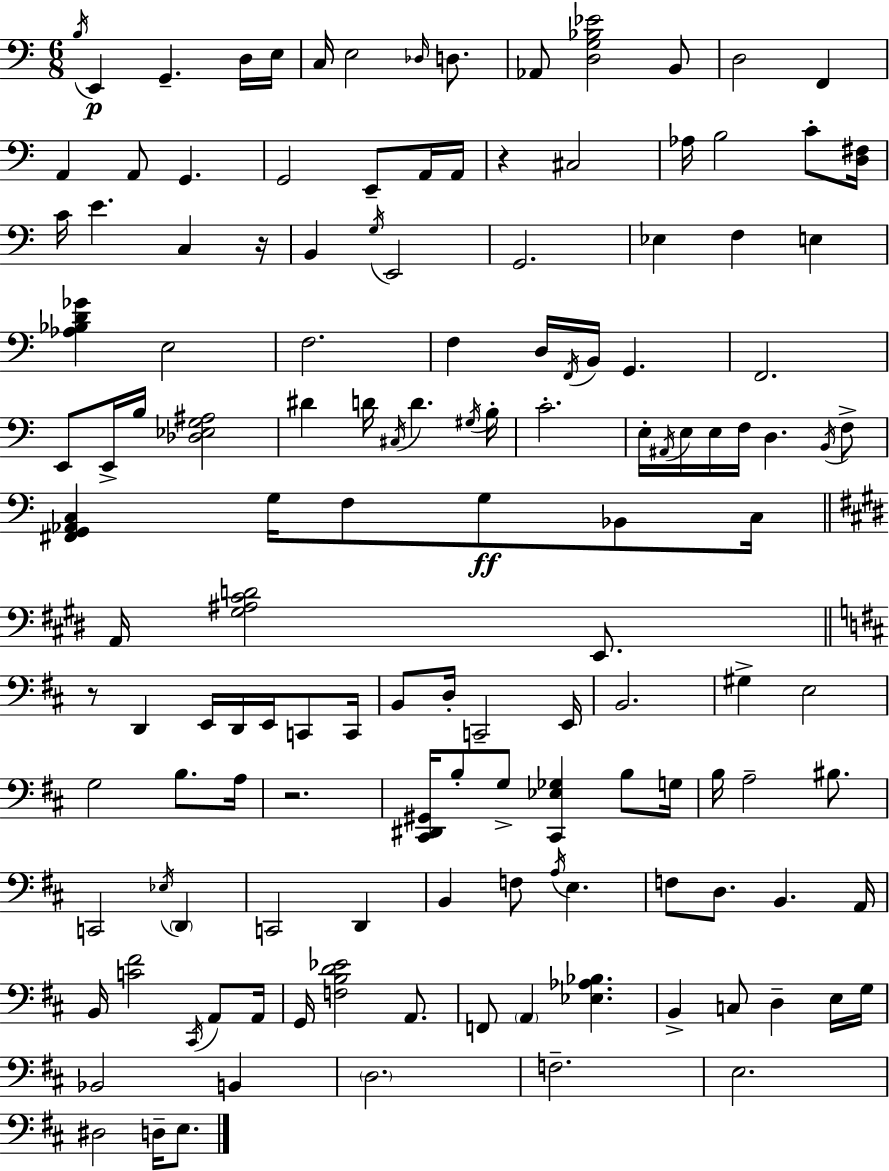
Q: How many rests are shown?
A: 4